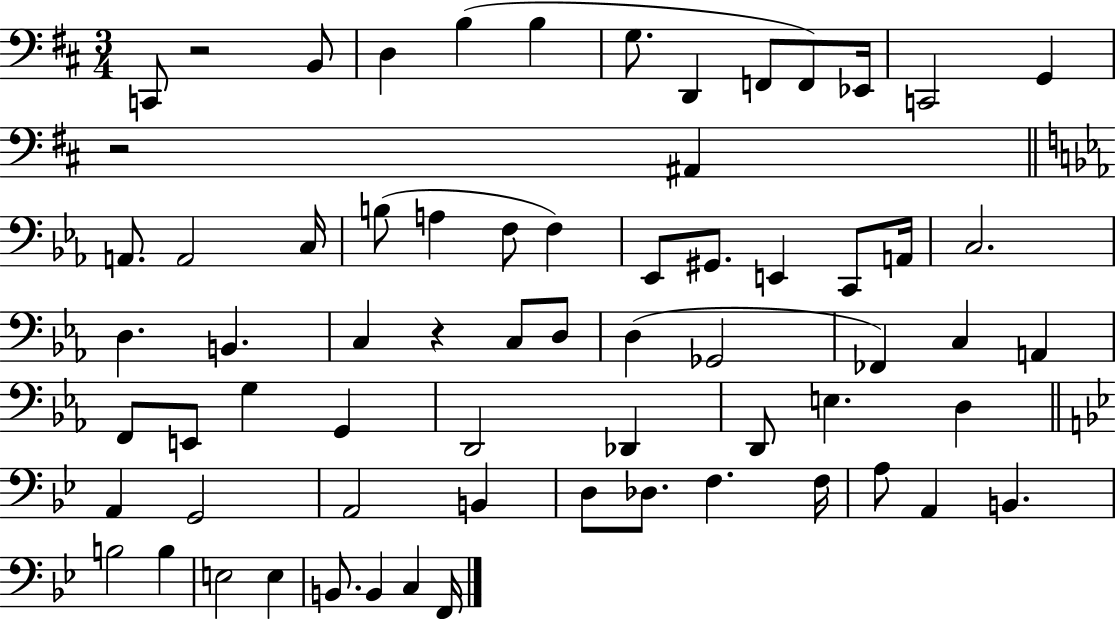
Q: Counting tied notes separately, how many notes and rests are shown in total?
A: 67